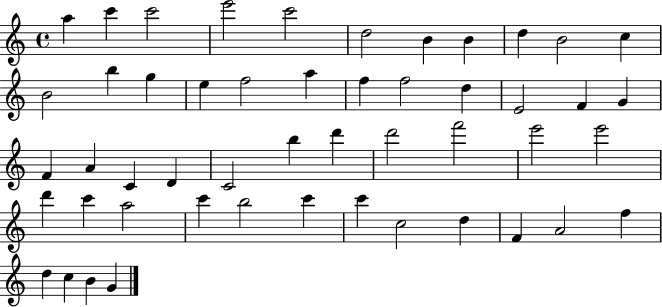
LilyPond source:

{
  \clef treble
  \time 4/4
  \defaultTimeSignature
  \key c \major
  a''4 c'''4 c'''2 | e'''2 c'''2 | d''2 b'4 b'4 | d''4 b'2 c''4 | \break b'2 b''4 g''4 | e''4 f''2 a''4 | f''4 f''2 d''4 | e'2 f'4 g'4 | \break f'4 a'4 c'4 d'4 | c'2 b''4 d'''4 | d'''2 f'''2 | e'''2 e'''2 | \break d'''4 c'''4 a''2 | c'''4 b''2 c'''4 | c'''4 c''2 d''4 | f'4 a'2 f''4 | \break d''4 c''4 b'4 g'4 | \bar "|."
}